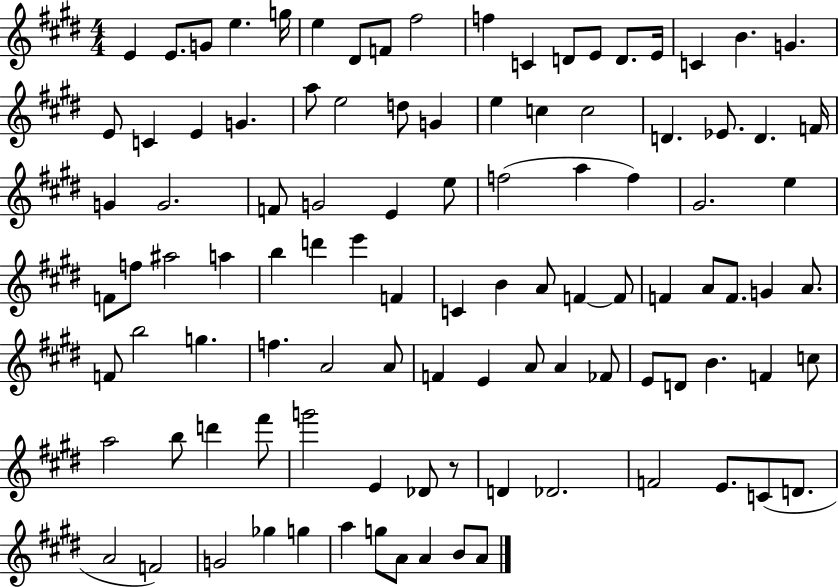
{
  \clef treble
  \numericTimeSignature
  \time 4/4
  \key e \major
  e'4 e'8. g'8 e''4. g''16 | e''4 dis'8 f'8 fis''2 | f''4 c'4 d'8 e'8 d'8. e'16 | c'4 b'4. g'4. | \break e'8 c'4 e'4 g'4. | a''8 e''2 d''8 g'4 | e''4 c''4 c''2 | d'4. ees'8. d'4. f'16 | \break g'4 g'2. | f'8 g'2 e'4 e''8 | f''2( a''4 f''4) | gis'2. e''4 | \break f'8 f''8 ais''2 a''4 | b''4 d'''4 e'''4 f'4 | c'4 b'4 a'8 f'4~ f'8 | f'4 a'8 f'8. g'4 a'8. | \break f'8 b''2 g''4. | f''4. a'2 a'8 | f'4 e'4 a'8 a'4 fes'8 | e'8 d'8 b'4. f'4 c''8 | \break a''2 b''8 d'''4 fis'''8 | g'''2 e'4 des'8 r8 | d'4 des'2. | f'2 e'8. c'8( d'8. | \break a'2 f'2) | g'2 ges''4 g''4 | a''4 g''8 a'8 a'4 b'8 a'8 | \bar "|."
}